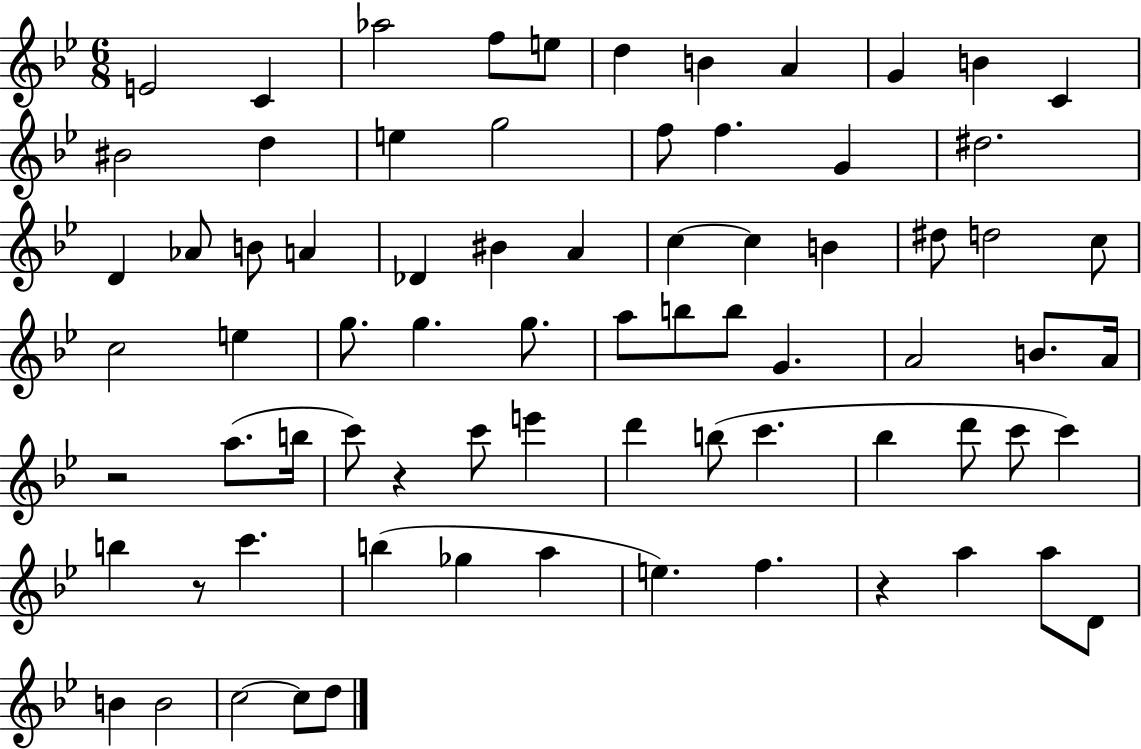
E4/h C4/q Ab5/h F5/e E5/e D5/q B4/q A4/q G4/q B4/q C4/q B#4/h D5/q E5/q G5/h F5/e F5/q. G4/q D#5/h. D4/q Ab4/e B4/e A4/q Db4/q B#4/q A4/q C5/q C5/q B4/q D#5/e D5/h C5/e C5/h E5/q G5/e. G5/q. G5/e. A5/e B5/e B5/e G4/q. A4/h B4/e. A4/s R/h A5/e. B5/s C6/e R/q C6/e E6/q D6/q B5/e C6/q. Bb5/q D6/e C6/e C6/q B5/q R/e C6/q. B5/q Gb5/q A5/q E5/q. F5/q. R/q A5/q A5/e D4/e B4/q B4/h C5/h C5/e D5/e